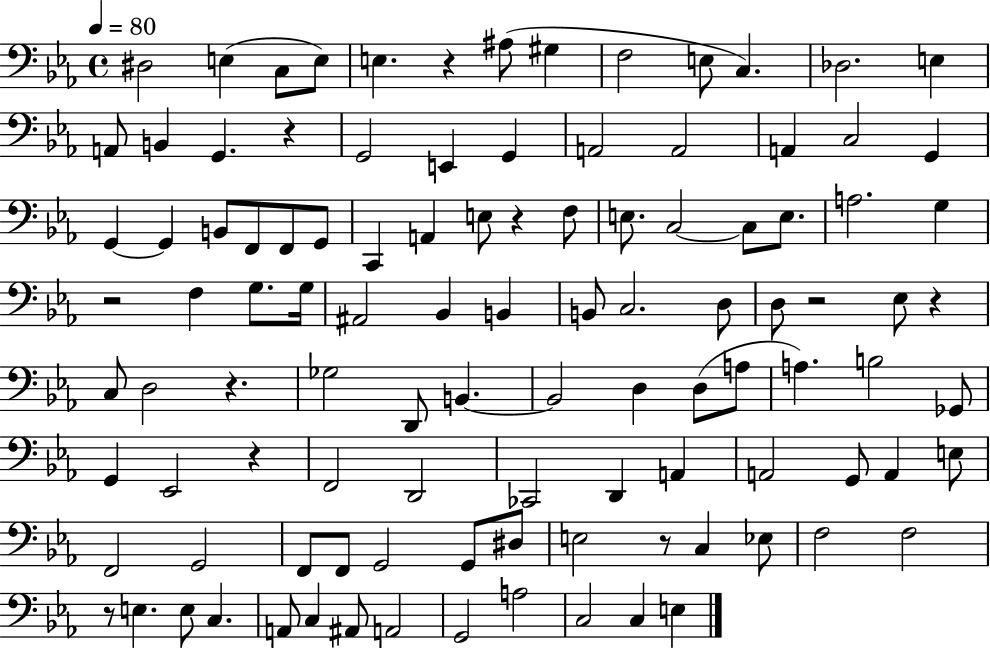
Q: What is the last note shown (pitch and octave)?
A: E3